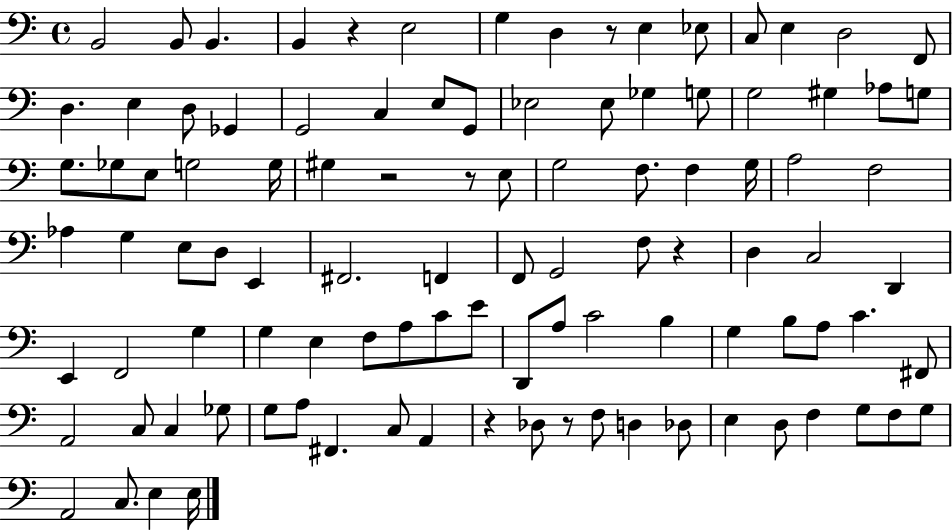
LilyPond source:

{
  \clef bass
  \time 4/4
  \defaultTimeSignature
  \key c \major
  b,2 b,8 b,4. | b,4 r4 e2 | g4 d4 r8 e4 ees8 | c8 e4 d2 f,8 | \break d4. e4 d8 ges,4 | g,2 c4 e8 g,8 | ees2 ees8 ges4 g8 | g2 gis4 aes8 g8 | \break g8. ges8 e8 g2 g16 | gis4 r2 r8 e8 | g2 f8. f4 g16 | a2 f2 | \break aes4 g4 e8 d8 e,4 | fis,2. f,4 | f,8 g,2 f8 r4 | d4 c2 d,4 | \break e,4 f,2 g4 | g4 e4 f8 a8 c'8 e'8 | d,8 a8 c'2 b4 | g4 b8 a8 c'4. fis,8 | \break a,2 c8 c4 ges8 | g8 a8 fis,4. c8 a,4 | r4 des8 r8 f8 d4 des8 | e4 d8 f4 g8 f8 g8 | \break a,2 c8. e4 e16 | \bar "|."
}